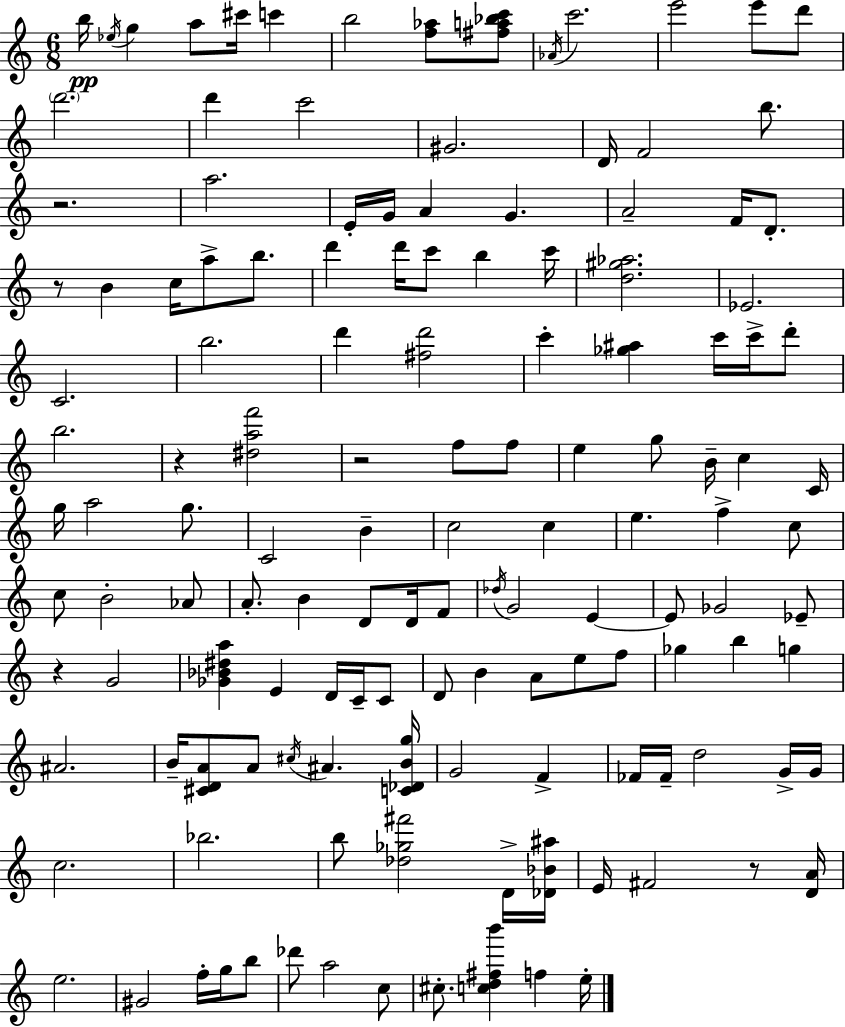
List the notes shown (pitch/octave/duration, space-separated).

B5/s {Eb5/s} G5/q A5/e C#6/s C6/q B5/h [F5,Ab5]/e [F#5,A5,Bb5,C6]/e {Ab4/s} C6/h. E6/h E6/e D6/e D6/h. D6/q C6/h G#4/h. D4/s F4/h B5/e. R/h. A5/h. E4/s G4/s A4/q G4/q. A4/h F4/s D4/e. R/e B4/q C5/s A5/e B5/e. D6/q D6/s C6/e B5/q C6/s [D5,G#5,Ab5]/h. Eb4/h. C4/h. B5/h. D6/q [F#5,D6]/h C6/q [Gb5,A#5]/q C6/s C6/s D6/e B5/h. R/q [D#5,A5,F6]/h R/h F5/e F5/e E5/q G5/e B4/s C5/q C4/s G5/s A5/h G5/e. C4/h B4/q C5/h C5/q E5/q. F5/q C5/e C5/e B4/h Ab4/e A4/e. B4/q D4/e D4/s F4/e {Db5/s} G4/h E4/q E4/e Gb4/h Eb4/e R/q G4/h [Gb4,Bb4,D#5,A5]/q E4/q D4/s C4/s C4/e D4/e B4/q A4/e E5/e F5/e Gb5/q B5/q G5/q A#4/h. B4/s [C#4,D4,A4]/e A4/e {C#5/s} A#4/q. [C4,Db4,B4,G5]/s G4/h F4/q Fb4/s Fb4/s D5/h G4/s G4/s C5/h. Bb5/h. B5/e [Db5,Gb5,F#6]/h D4/s [Db4,Bb4,A#5]/s E4/s F#4/h R/e [D4,A4]/s E5/h. G#4/h F5/s G5/s B5/e Db6/e A5/h C5/e C#5/e. [C5,D5,F#5,B6]/q F5/q E5/s